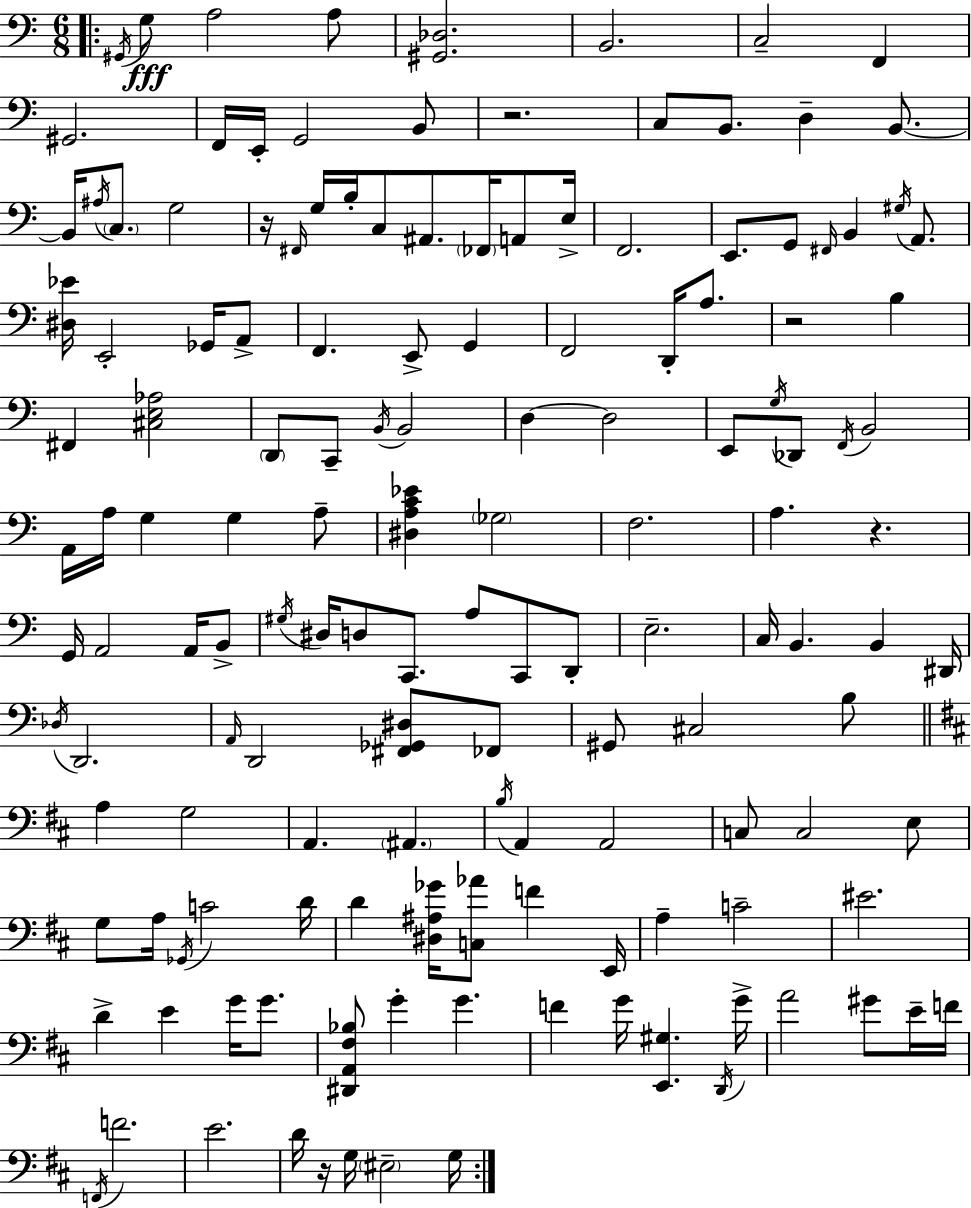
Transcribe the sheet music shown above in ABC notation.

X:1
T:
M:6/8
L:1/8
K:C clef=bass
|: {/^G,,/2} !fff!=G, A,4 A, | [^G,,_D,]6 | B,,6 | !tenuto!C,4 F,,2 |
^G,,6 | F,,/2 .E,,/2 G,,4 B,, | z6 | C, B,,3/2 !tenuto!D,2 B,,3/2- |
B,,/2 {/^A,/2} C,3/2 G,4 | z/2 {^F,,/2} G,/2 .B,/2 C, ^A,,3/2 _F,,/2 =A,, !accent!E,/2 | F,,6 | E,,3/2 G,, {^F,,/2} B,,2 {/^G,/2} A,,3/2 |
[^D,_E]/2 .=E,,4 _G,,/2 !accent!A,, | F,,3 !accent!E,, G,,2 | F,,4 .D,,/2 A,3/2 | z4 B,2 |
^F,,2 [^C,E,_A,]4 | D,, !tenuto!C,, {/B,,/2} B,,4 | D,2- D,4 | E,, {/G,/2} _D,, {/F,,/2} B,,4 |
A,,/2 A,/2 G,2 G,2 !tenuto!A, | [^D,A,C_E]2 _G,4 | F,6 | A,3 z3 |
G,,/2 A,,4 A,,/2 !accent!B,, | {/^G,/2} ^D,/2 =D, C,,3/2 A, C,, .=D,, | !tenuto!E,6 | C,/2 B,,3 B,,2 ^D,,/2 |
{/_D,/2} =D,,6 | {A,,/2} D,,4 [^F,,_G,,^D,] _F,, | ^G,, ^C,4 B, ||
K:Bm clef=bass
A,2 G,4 | A,,3 ^A,,3 | {/B,/2} A,,2 A,,4 | =C, =C,4 E, |
G, A,/2 {/_G,,/2} =C4 D/2 | D2 [^D,^A,_G]/2 [=C,_A] =F2 E,,/2 | !tenuto!A,2 !tenuto!=C4 | ^E6 |
!accent!D2 E2 G/2 G3/2 | [^D,,A,,F,_B,] .G2 G3 | =F2 G/2 [E,,^G,]3 {/D,,/2} !accent!=G/2 | A4 ^G !tenuto!E/2 =F/2 |
{/=F,,/2} =F6 | E6 | D/2 z/2 G,/2 !tenuto!^E,4 G,/2 :|